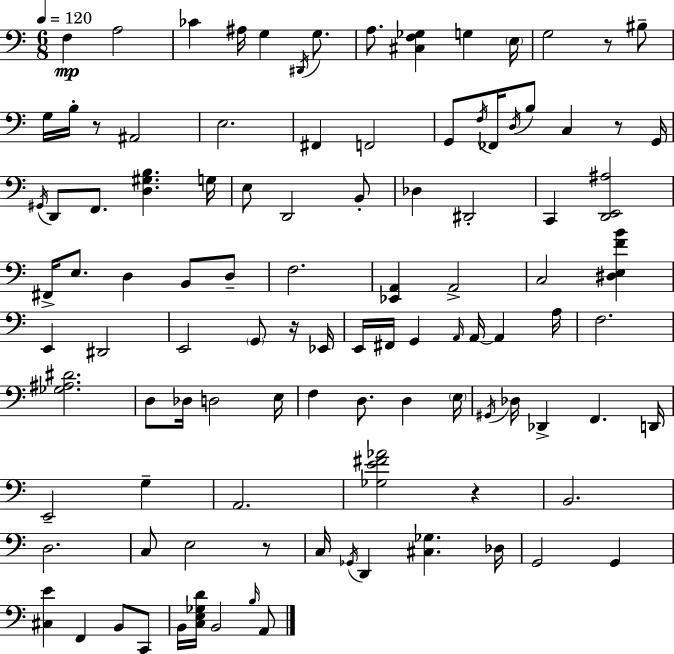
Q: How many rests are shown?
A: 6